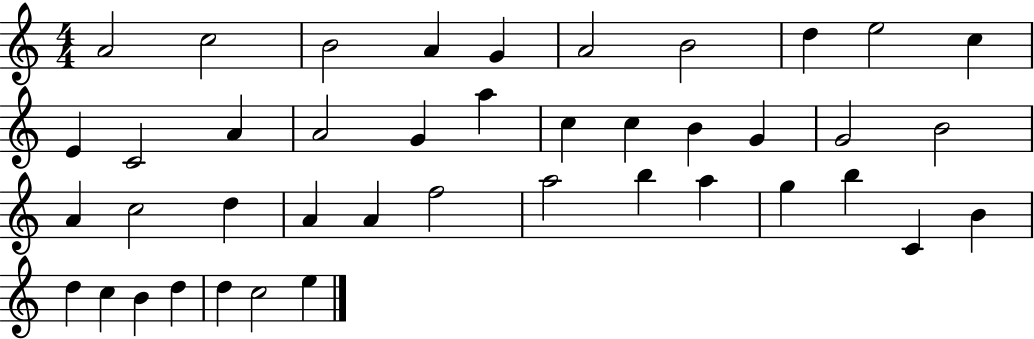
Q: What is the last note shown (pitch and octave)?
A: E5